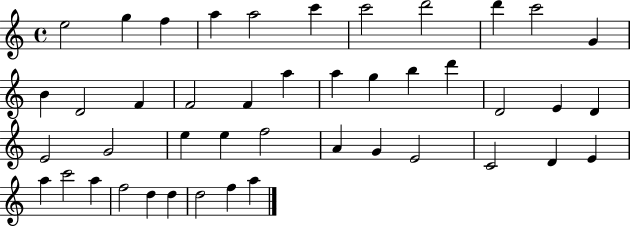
{
  \clef treble
  \time 4/4
  \defaultTimeSignature
  \key c \major
  e''2 g''4 f''4 | a''4 a''2 c'''4 | c'''2 d'''2 | d'''4 c'''2 g'4 | \break b'4 d'2 f'4 | f'2 f'4 a''4 | a''4 g''4 b''4 d'''4 | d'2 e'4 d'4 | \break e'2 g'2 | e''4 e''4 f''2 | a'4 g'4 e'2 | c'2 d'4 e'4 | \break a''4 c'''2 a''4 | f''2 d''4 d''4 | d''2 f''4 a''4 | \bar "|."
}